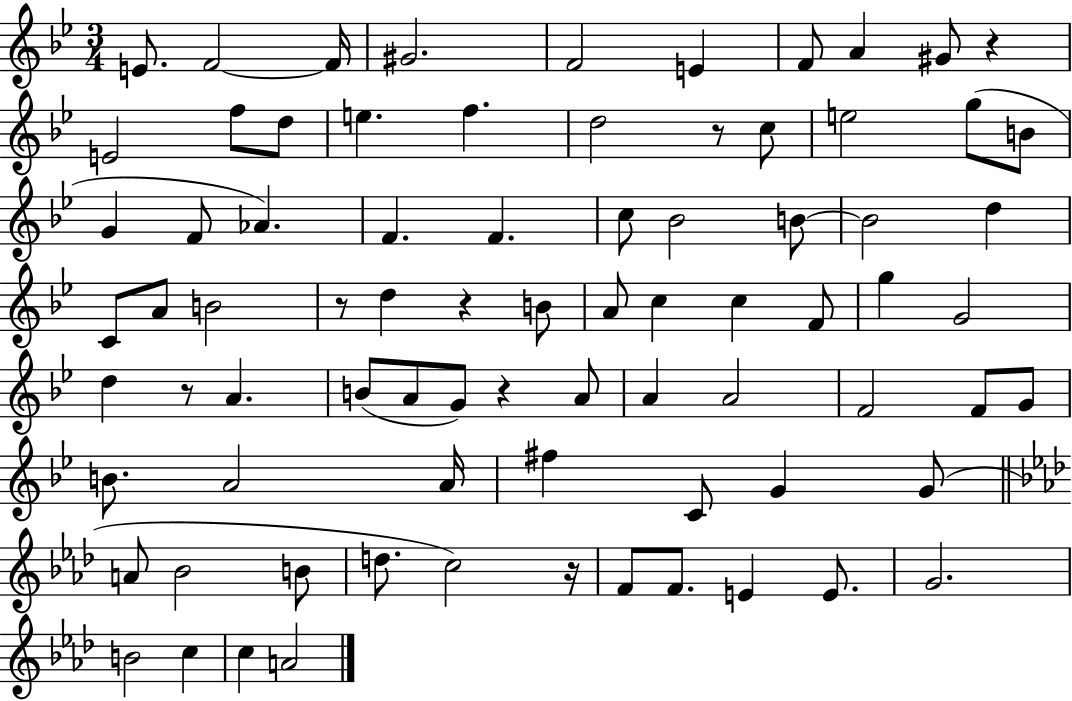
{
  \clef treble
  \numericTimeSignature
  \time 3/4
  \key bes \major
  e'8. f'2~ f'16 | gis'2. | f'2 e'4 | f'8 a'4 gis'8 r4 | \break e'2 f''8 d''8 | e''4. f''4. | d''2 r8 c''8 | e''2 g''8( b'8 | \break g'4 f'8 aes'4.) | f'4. f'4. | c''8 bes'2 b'8~ | b'2 d''4 | \break c'8 a'8 b'2 | r8 d''4 r4 b'8 | a'8 c''4 c''4 f'8 | g''4 g'2 | \break d''4 r8 a'4. | b'8( a'8 g'8) r4 a'8 | a'4 a'2 | f'2 f'8 g'8 | \break b'8. a'2 a'16 | fis''4 c'8 g'4 g'8( | \bar "||" \break \key aes \major a'8 bes'2 b'8 | d''8. c''2) r16 | f'8 f'8. e'4 e'8. | g'2. | \break b'2 c''4 | c''4 a'2 | \bar "|."
}